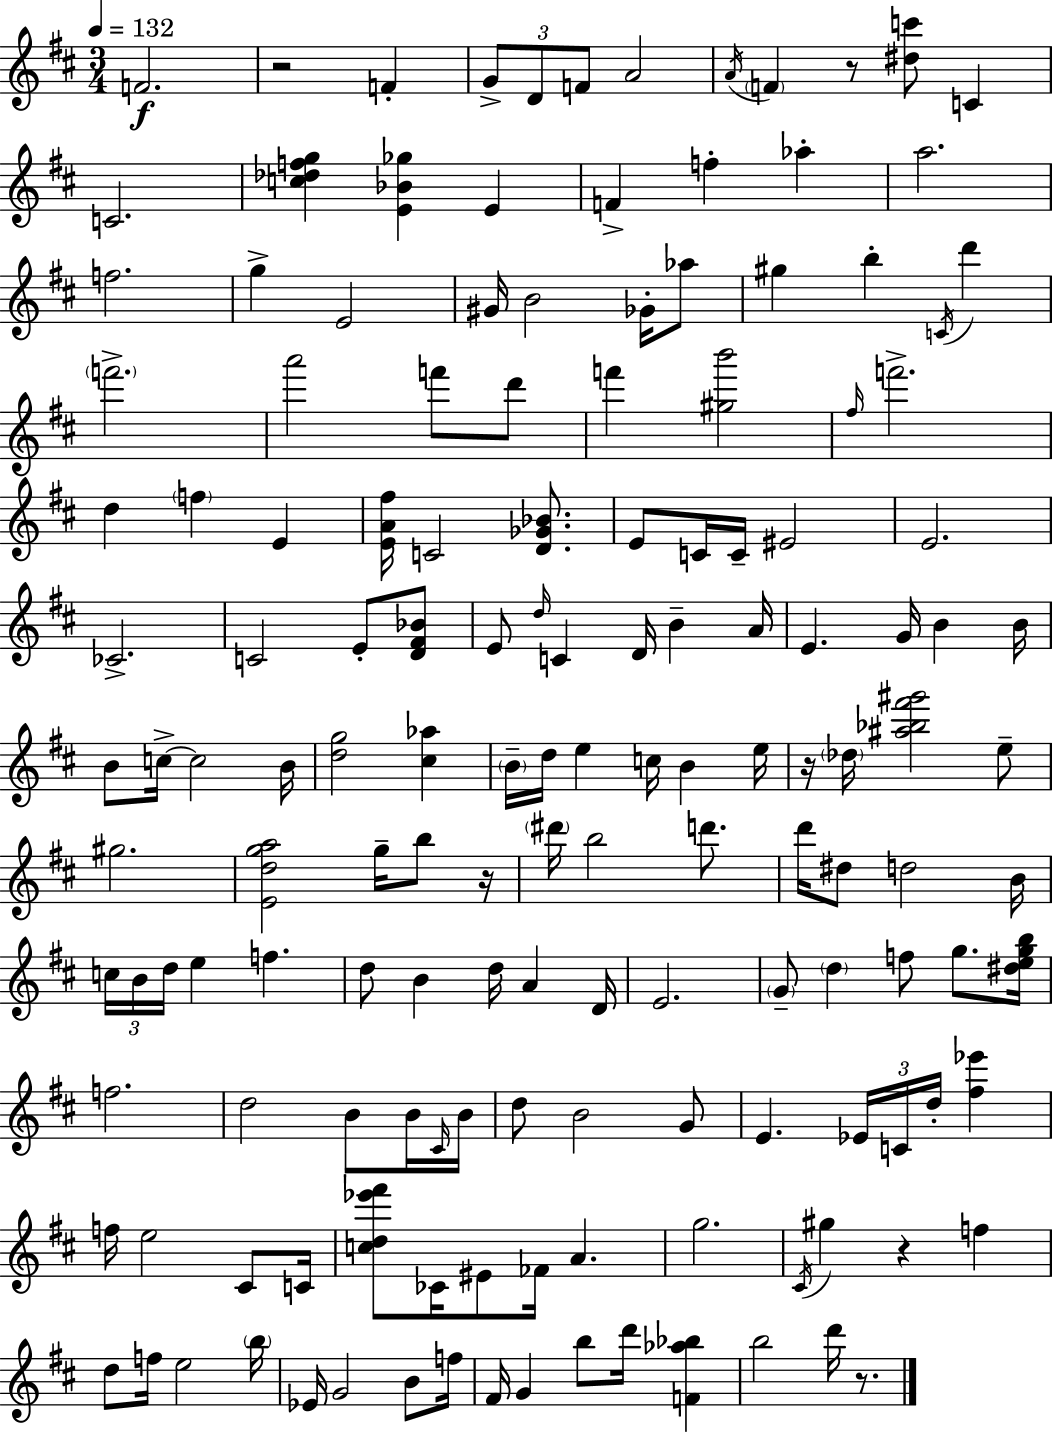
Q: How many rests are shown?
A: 6